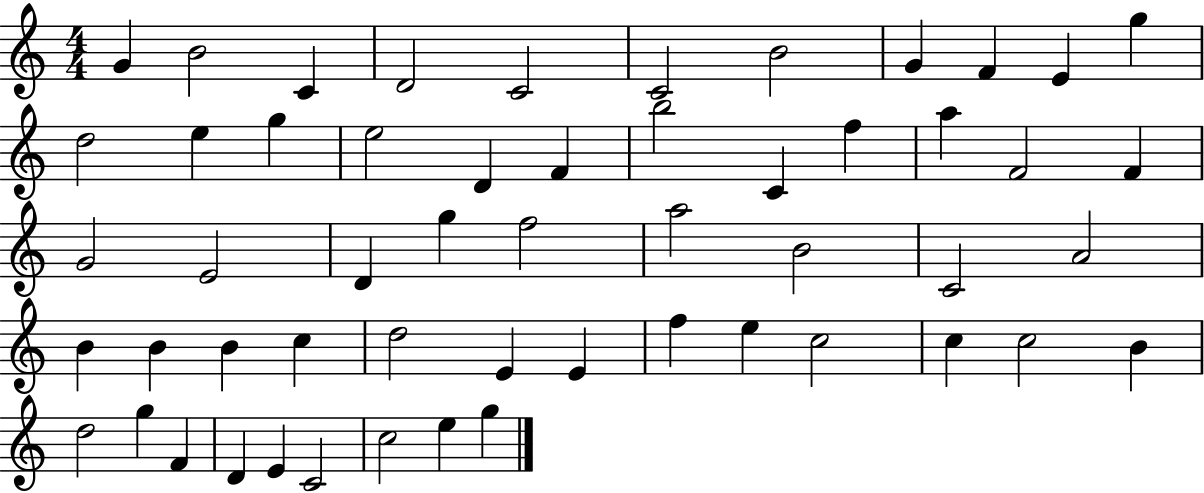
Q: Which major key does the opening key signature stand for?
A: C major